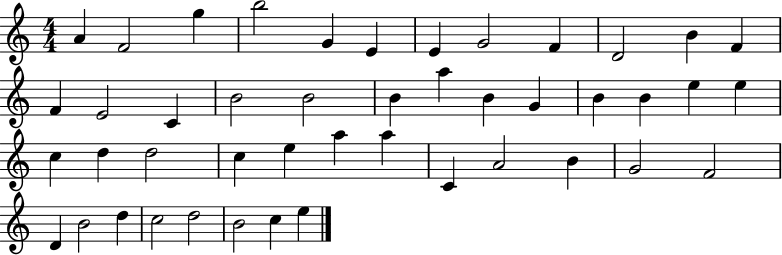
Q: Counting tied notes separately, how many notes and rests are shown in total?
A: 45